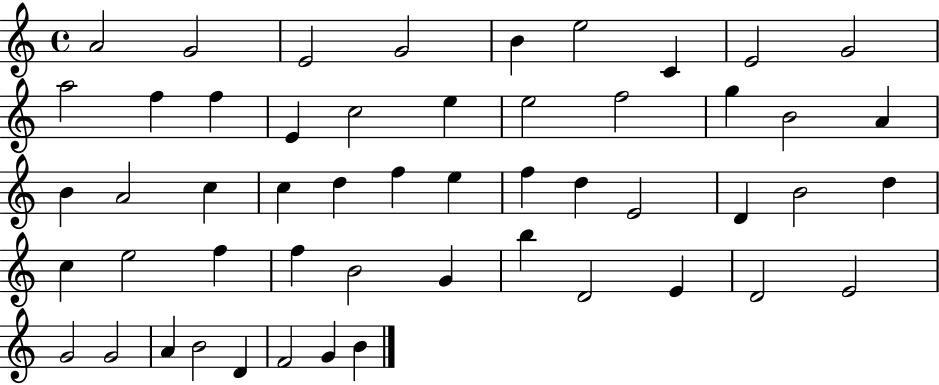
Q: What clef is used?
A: treble